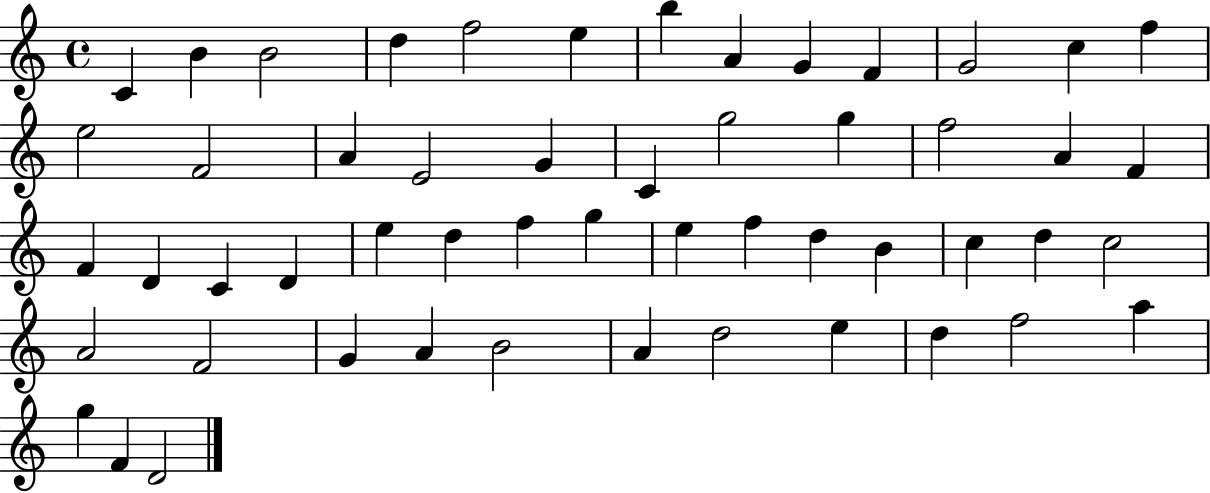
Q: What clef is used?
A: treble